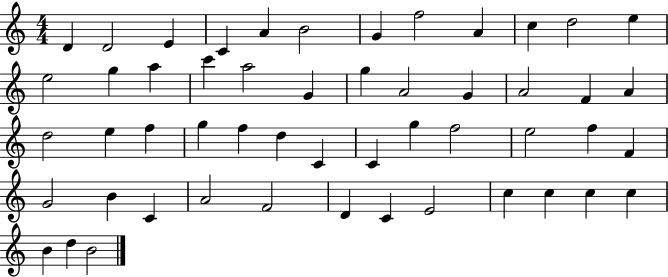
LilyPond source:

{
  \clef treble
  \numericTimeSignature
  \time 4/4
  \key c \major
  d'4 d'2 e'4 | c'4 a'4 b'2 | g'4 f''2 a'4 | c''4 d''2 e''4 | \break e''2 g''4 a''4 | c'''4 a''2 g'4 | g''4 a'2 g'4 | a'2 f'4 a'4 | \break d''2 e''4 f''4 | g''4 f''4 d''4 c'4 | c'4 g''4 f''2 | e''2 f''4 f'4 | \break g'2 b'4 c'4 | a'2 f'2 | d'4 c'4 e'2 | c''4 c''4 c''4 c''4 | \break b'4 d''4 b'2 | \bar "|."
}